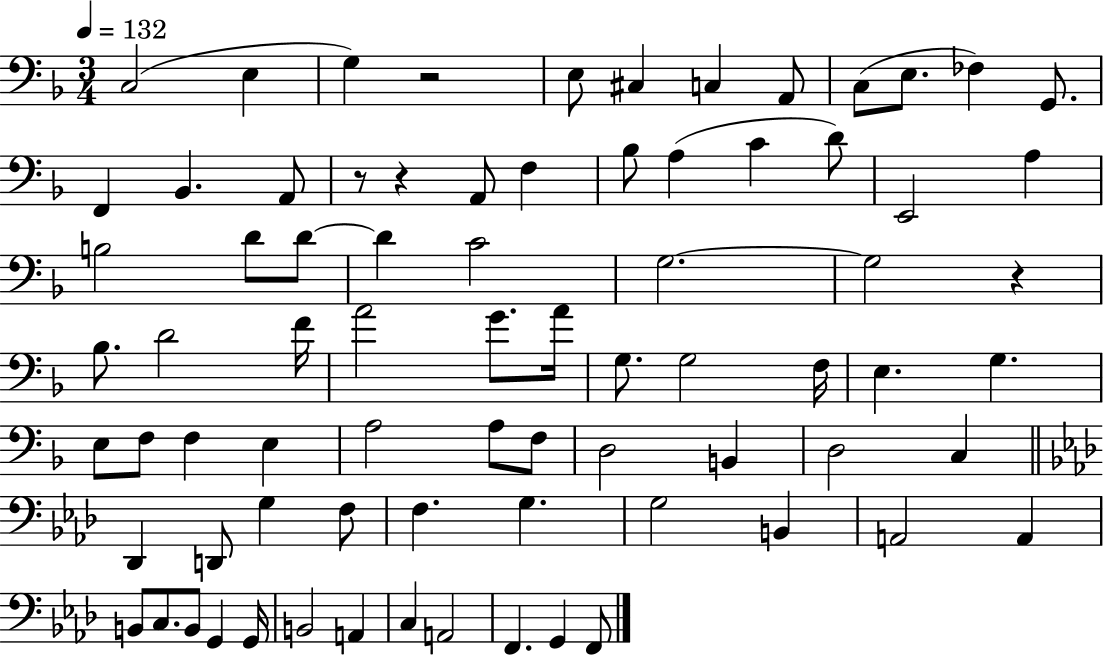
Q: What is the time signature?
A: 3/4